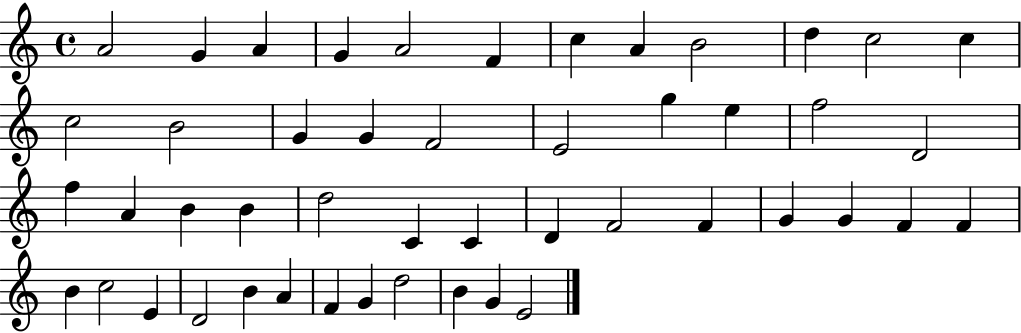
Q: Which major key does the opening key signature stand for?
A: C major